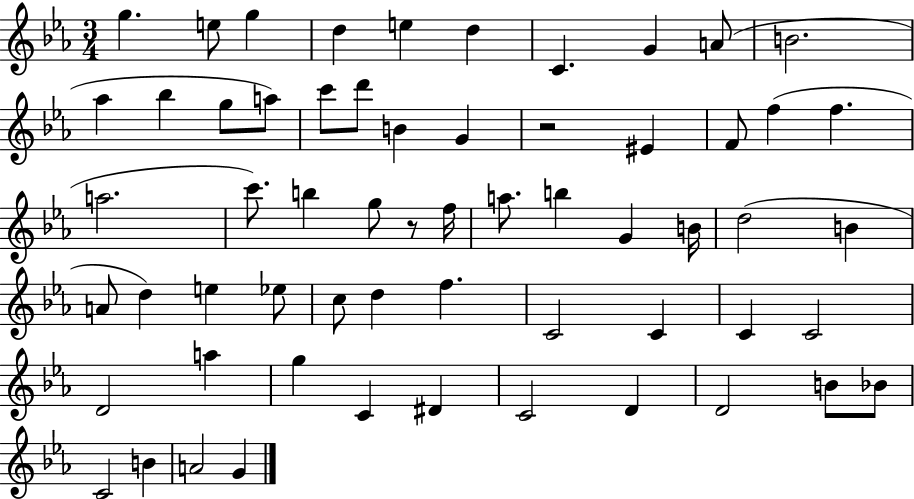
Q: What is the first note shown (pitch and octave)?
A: G5